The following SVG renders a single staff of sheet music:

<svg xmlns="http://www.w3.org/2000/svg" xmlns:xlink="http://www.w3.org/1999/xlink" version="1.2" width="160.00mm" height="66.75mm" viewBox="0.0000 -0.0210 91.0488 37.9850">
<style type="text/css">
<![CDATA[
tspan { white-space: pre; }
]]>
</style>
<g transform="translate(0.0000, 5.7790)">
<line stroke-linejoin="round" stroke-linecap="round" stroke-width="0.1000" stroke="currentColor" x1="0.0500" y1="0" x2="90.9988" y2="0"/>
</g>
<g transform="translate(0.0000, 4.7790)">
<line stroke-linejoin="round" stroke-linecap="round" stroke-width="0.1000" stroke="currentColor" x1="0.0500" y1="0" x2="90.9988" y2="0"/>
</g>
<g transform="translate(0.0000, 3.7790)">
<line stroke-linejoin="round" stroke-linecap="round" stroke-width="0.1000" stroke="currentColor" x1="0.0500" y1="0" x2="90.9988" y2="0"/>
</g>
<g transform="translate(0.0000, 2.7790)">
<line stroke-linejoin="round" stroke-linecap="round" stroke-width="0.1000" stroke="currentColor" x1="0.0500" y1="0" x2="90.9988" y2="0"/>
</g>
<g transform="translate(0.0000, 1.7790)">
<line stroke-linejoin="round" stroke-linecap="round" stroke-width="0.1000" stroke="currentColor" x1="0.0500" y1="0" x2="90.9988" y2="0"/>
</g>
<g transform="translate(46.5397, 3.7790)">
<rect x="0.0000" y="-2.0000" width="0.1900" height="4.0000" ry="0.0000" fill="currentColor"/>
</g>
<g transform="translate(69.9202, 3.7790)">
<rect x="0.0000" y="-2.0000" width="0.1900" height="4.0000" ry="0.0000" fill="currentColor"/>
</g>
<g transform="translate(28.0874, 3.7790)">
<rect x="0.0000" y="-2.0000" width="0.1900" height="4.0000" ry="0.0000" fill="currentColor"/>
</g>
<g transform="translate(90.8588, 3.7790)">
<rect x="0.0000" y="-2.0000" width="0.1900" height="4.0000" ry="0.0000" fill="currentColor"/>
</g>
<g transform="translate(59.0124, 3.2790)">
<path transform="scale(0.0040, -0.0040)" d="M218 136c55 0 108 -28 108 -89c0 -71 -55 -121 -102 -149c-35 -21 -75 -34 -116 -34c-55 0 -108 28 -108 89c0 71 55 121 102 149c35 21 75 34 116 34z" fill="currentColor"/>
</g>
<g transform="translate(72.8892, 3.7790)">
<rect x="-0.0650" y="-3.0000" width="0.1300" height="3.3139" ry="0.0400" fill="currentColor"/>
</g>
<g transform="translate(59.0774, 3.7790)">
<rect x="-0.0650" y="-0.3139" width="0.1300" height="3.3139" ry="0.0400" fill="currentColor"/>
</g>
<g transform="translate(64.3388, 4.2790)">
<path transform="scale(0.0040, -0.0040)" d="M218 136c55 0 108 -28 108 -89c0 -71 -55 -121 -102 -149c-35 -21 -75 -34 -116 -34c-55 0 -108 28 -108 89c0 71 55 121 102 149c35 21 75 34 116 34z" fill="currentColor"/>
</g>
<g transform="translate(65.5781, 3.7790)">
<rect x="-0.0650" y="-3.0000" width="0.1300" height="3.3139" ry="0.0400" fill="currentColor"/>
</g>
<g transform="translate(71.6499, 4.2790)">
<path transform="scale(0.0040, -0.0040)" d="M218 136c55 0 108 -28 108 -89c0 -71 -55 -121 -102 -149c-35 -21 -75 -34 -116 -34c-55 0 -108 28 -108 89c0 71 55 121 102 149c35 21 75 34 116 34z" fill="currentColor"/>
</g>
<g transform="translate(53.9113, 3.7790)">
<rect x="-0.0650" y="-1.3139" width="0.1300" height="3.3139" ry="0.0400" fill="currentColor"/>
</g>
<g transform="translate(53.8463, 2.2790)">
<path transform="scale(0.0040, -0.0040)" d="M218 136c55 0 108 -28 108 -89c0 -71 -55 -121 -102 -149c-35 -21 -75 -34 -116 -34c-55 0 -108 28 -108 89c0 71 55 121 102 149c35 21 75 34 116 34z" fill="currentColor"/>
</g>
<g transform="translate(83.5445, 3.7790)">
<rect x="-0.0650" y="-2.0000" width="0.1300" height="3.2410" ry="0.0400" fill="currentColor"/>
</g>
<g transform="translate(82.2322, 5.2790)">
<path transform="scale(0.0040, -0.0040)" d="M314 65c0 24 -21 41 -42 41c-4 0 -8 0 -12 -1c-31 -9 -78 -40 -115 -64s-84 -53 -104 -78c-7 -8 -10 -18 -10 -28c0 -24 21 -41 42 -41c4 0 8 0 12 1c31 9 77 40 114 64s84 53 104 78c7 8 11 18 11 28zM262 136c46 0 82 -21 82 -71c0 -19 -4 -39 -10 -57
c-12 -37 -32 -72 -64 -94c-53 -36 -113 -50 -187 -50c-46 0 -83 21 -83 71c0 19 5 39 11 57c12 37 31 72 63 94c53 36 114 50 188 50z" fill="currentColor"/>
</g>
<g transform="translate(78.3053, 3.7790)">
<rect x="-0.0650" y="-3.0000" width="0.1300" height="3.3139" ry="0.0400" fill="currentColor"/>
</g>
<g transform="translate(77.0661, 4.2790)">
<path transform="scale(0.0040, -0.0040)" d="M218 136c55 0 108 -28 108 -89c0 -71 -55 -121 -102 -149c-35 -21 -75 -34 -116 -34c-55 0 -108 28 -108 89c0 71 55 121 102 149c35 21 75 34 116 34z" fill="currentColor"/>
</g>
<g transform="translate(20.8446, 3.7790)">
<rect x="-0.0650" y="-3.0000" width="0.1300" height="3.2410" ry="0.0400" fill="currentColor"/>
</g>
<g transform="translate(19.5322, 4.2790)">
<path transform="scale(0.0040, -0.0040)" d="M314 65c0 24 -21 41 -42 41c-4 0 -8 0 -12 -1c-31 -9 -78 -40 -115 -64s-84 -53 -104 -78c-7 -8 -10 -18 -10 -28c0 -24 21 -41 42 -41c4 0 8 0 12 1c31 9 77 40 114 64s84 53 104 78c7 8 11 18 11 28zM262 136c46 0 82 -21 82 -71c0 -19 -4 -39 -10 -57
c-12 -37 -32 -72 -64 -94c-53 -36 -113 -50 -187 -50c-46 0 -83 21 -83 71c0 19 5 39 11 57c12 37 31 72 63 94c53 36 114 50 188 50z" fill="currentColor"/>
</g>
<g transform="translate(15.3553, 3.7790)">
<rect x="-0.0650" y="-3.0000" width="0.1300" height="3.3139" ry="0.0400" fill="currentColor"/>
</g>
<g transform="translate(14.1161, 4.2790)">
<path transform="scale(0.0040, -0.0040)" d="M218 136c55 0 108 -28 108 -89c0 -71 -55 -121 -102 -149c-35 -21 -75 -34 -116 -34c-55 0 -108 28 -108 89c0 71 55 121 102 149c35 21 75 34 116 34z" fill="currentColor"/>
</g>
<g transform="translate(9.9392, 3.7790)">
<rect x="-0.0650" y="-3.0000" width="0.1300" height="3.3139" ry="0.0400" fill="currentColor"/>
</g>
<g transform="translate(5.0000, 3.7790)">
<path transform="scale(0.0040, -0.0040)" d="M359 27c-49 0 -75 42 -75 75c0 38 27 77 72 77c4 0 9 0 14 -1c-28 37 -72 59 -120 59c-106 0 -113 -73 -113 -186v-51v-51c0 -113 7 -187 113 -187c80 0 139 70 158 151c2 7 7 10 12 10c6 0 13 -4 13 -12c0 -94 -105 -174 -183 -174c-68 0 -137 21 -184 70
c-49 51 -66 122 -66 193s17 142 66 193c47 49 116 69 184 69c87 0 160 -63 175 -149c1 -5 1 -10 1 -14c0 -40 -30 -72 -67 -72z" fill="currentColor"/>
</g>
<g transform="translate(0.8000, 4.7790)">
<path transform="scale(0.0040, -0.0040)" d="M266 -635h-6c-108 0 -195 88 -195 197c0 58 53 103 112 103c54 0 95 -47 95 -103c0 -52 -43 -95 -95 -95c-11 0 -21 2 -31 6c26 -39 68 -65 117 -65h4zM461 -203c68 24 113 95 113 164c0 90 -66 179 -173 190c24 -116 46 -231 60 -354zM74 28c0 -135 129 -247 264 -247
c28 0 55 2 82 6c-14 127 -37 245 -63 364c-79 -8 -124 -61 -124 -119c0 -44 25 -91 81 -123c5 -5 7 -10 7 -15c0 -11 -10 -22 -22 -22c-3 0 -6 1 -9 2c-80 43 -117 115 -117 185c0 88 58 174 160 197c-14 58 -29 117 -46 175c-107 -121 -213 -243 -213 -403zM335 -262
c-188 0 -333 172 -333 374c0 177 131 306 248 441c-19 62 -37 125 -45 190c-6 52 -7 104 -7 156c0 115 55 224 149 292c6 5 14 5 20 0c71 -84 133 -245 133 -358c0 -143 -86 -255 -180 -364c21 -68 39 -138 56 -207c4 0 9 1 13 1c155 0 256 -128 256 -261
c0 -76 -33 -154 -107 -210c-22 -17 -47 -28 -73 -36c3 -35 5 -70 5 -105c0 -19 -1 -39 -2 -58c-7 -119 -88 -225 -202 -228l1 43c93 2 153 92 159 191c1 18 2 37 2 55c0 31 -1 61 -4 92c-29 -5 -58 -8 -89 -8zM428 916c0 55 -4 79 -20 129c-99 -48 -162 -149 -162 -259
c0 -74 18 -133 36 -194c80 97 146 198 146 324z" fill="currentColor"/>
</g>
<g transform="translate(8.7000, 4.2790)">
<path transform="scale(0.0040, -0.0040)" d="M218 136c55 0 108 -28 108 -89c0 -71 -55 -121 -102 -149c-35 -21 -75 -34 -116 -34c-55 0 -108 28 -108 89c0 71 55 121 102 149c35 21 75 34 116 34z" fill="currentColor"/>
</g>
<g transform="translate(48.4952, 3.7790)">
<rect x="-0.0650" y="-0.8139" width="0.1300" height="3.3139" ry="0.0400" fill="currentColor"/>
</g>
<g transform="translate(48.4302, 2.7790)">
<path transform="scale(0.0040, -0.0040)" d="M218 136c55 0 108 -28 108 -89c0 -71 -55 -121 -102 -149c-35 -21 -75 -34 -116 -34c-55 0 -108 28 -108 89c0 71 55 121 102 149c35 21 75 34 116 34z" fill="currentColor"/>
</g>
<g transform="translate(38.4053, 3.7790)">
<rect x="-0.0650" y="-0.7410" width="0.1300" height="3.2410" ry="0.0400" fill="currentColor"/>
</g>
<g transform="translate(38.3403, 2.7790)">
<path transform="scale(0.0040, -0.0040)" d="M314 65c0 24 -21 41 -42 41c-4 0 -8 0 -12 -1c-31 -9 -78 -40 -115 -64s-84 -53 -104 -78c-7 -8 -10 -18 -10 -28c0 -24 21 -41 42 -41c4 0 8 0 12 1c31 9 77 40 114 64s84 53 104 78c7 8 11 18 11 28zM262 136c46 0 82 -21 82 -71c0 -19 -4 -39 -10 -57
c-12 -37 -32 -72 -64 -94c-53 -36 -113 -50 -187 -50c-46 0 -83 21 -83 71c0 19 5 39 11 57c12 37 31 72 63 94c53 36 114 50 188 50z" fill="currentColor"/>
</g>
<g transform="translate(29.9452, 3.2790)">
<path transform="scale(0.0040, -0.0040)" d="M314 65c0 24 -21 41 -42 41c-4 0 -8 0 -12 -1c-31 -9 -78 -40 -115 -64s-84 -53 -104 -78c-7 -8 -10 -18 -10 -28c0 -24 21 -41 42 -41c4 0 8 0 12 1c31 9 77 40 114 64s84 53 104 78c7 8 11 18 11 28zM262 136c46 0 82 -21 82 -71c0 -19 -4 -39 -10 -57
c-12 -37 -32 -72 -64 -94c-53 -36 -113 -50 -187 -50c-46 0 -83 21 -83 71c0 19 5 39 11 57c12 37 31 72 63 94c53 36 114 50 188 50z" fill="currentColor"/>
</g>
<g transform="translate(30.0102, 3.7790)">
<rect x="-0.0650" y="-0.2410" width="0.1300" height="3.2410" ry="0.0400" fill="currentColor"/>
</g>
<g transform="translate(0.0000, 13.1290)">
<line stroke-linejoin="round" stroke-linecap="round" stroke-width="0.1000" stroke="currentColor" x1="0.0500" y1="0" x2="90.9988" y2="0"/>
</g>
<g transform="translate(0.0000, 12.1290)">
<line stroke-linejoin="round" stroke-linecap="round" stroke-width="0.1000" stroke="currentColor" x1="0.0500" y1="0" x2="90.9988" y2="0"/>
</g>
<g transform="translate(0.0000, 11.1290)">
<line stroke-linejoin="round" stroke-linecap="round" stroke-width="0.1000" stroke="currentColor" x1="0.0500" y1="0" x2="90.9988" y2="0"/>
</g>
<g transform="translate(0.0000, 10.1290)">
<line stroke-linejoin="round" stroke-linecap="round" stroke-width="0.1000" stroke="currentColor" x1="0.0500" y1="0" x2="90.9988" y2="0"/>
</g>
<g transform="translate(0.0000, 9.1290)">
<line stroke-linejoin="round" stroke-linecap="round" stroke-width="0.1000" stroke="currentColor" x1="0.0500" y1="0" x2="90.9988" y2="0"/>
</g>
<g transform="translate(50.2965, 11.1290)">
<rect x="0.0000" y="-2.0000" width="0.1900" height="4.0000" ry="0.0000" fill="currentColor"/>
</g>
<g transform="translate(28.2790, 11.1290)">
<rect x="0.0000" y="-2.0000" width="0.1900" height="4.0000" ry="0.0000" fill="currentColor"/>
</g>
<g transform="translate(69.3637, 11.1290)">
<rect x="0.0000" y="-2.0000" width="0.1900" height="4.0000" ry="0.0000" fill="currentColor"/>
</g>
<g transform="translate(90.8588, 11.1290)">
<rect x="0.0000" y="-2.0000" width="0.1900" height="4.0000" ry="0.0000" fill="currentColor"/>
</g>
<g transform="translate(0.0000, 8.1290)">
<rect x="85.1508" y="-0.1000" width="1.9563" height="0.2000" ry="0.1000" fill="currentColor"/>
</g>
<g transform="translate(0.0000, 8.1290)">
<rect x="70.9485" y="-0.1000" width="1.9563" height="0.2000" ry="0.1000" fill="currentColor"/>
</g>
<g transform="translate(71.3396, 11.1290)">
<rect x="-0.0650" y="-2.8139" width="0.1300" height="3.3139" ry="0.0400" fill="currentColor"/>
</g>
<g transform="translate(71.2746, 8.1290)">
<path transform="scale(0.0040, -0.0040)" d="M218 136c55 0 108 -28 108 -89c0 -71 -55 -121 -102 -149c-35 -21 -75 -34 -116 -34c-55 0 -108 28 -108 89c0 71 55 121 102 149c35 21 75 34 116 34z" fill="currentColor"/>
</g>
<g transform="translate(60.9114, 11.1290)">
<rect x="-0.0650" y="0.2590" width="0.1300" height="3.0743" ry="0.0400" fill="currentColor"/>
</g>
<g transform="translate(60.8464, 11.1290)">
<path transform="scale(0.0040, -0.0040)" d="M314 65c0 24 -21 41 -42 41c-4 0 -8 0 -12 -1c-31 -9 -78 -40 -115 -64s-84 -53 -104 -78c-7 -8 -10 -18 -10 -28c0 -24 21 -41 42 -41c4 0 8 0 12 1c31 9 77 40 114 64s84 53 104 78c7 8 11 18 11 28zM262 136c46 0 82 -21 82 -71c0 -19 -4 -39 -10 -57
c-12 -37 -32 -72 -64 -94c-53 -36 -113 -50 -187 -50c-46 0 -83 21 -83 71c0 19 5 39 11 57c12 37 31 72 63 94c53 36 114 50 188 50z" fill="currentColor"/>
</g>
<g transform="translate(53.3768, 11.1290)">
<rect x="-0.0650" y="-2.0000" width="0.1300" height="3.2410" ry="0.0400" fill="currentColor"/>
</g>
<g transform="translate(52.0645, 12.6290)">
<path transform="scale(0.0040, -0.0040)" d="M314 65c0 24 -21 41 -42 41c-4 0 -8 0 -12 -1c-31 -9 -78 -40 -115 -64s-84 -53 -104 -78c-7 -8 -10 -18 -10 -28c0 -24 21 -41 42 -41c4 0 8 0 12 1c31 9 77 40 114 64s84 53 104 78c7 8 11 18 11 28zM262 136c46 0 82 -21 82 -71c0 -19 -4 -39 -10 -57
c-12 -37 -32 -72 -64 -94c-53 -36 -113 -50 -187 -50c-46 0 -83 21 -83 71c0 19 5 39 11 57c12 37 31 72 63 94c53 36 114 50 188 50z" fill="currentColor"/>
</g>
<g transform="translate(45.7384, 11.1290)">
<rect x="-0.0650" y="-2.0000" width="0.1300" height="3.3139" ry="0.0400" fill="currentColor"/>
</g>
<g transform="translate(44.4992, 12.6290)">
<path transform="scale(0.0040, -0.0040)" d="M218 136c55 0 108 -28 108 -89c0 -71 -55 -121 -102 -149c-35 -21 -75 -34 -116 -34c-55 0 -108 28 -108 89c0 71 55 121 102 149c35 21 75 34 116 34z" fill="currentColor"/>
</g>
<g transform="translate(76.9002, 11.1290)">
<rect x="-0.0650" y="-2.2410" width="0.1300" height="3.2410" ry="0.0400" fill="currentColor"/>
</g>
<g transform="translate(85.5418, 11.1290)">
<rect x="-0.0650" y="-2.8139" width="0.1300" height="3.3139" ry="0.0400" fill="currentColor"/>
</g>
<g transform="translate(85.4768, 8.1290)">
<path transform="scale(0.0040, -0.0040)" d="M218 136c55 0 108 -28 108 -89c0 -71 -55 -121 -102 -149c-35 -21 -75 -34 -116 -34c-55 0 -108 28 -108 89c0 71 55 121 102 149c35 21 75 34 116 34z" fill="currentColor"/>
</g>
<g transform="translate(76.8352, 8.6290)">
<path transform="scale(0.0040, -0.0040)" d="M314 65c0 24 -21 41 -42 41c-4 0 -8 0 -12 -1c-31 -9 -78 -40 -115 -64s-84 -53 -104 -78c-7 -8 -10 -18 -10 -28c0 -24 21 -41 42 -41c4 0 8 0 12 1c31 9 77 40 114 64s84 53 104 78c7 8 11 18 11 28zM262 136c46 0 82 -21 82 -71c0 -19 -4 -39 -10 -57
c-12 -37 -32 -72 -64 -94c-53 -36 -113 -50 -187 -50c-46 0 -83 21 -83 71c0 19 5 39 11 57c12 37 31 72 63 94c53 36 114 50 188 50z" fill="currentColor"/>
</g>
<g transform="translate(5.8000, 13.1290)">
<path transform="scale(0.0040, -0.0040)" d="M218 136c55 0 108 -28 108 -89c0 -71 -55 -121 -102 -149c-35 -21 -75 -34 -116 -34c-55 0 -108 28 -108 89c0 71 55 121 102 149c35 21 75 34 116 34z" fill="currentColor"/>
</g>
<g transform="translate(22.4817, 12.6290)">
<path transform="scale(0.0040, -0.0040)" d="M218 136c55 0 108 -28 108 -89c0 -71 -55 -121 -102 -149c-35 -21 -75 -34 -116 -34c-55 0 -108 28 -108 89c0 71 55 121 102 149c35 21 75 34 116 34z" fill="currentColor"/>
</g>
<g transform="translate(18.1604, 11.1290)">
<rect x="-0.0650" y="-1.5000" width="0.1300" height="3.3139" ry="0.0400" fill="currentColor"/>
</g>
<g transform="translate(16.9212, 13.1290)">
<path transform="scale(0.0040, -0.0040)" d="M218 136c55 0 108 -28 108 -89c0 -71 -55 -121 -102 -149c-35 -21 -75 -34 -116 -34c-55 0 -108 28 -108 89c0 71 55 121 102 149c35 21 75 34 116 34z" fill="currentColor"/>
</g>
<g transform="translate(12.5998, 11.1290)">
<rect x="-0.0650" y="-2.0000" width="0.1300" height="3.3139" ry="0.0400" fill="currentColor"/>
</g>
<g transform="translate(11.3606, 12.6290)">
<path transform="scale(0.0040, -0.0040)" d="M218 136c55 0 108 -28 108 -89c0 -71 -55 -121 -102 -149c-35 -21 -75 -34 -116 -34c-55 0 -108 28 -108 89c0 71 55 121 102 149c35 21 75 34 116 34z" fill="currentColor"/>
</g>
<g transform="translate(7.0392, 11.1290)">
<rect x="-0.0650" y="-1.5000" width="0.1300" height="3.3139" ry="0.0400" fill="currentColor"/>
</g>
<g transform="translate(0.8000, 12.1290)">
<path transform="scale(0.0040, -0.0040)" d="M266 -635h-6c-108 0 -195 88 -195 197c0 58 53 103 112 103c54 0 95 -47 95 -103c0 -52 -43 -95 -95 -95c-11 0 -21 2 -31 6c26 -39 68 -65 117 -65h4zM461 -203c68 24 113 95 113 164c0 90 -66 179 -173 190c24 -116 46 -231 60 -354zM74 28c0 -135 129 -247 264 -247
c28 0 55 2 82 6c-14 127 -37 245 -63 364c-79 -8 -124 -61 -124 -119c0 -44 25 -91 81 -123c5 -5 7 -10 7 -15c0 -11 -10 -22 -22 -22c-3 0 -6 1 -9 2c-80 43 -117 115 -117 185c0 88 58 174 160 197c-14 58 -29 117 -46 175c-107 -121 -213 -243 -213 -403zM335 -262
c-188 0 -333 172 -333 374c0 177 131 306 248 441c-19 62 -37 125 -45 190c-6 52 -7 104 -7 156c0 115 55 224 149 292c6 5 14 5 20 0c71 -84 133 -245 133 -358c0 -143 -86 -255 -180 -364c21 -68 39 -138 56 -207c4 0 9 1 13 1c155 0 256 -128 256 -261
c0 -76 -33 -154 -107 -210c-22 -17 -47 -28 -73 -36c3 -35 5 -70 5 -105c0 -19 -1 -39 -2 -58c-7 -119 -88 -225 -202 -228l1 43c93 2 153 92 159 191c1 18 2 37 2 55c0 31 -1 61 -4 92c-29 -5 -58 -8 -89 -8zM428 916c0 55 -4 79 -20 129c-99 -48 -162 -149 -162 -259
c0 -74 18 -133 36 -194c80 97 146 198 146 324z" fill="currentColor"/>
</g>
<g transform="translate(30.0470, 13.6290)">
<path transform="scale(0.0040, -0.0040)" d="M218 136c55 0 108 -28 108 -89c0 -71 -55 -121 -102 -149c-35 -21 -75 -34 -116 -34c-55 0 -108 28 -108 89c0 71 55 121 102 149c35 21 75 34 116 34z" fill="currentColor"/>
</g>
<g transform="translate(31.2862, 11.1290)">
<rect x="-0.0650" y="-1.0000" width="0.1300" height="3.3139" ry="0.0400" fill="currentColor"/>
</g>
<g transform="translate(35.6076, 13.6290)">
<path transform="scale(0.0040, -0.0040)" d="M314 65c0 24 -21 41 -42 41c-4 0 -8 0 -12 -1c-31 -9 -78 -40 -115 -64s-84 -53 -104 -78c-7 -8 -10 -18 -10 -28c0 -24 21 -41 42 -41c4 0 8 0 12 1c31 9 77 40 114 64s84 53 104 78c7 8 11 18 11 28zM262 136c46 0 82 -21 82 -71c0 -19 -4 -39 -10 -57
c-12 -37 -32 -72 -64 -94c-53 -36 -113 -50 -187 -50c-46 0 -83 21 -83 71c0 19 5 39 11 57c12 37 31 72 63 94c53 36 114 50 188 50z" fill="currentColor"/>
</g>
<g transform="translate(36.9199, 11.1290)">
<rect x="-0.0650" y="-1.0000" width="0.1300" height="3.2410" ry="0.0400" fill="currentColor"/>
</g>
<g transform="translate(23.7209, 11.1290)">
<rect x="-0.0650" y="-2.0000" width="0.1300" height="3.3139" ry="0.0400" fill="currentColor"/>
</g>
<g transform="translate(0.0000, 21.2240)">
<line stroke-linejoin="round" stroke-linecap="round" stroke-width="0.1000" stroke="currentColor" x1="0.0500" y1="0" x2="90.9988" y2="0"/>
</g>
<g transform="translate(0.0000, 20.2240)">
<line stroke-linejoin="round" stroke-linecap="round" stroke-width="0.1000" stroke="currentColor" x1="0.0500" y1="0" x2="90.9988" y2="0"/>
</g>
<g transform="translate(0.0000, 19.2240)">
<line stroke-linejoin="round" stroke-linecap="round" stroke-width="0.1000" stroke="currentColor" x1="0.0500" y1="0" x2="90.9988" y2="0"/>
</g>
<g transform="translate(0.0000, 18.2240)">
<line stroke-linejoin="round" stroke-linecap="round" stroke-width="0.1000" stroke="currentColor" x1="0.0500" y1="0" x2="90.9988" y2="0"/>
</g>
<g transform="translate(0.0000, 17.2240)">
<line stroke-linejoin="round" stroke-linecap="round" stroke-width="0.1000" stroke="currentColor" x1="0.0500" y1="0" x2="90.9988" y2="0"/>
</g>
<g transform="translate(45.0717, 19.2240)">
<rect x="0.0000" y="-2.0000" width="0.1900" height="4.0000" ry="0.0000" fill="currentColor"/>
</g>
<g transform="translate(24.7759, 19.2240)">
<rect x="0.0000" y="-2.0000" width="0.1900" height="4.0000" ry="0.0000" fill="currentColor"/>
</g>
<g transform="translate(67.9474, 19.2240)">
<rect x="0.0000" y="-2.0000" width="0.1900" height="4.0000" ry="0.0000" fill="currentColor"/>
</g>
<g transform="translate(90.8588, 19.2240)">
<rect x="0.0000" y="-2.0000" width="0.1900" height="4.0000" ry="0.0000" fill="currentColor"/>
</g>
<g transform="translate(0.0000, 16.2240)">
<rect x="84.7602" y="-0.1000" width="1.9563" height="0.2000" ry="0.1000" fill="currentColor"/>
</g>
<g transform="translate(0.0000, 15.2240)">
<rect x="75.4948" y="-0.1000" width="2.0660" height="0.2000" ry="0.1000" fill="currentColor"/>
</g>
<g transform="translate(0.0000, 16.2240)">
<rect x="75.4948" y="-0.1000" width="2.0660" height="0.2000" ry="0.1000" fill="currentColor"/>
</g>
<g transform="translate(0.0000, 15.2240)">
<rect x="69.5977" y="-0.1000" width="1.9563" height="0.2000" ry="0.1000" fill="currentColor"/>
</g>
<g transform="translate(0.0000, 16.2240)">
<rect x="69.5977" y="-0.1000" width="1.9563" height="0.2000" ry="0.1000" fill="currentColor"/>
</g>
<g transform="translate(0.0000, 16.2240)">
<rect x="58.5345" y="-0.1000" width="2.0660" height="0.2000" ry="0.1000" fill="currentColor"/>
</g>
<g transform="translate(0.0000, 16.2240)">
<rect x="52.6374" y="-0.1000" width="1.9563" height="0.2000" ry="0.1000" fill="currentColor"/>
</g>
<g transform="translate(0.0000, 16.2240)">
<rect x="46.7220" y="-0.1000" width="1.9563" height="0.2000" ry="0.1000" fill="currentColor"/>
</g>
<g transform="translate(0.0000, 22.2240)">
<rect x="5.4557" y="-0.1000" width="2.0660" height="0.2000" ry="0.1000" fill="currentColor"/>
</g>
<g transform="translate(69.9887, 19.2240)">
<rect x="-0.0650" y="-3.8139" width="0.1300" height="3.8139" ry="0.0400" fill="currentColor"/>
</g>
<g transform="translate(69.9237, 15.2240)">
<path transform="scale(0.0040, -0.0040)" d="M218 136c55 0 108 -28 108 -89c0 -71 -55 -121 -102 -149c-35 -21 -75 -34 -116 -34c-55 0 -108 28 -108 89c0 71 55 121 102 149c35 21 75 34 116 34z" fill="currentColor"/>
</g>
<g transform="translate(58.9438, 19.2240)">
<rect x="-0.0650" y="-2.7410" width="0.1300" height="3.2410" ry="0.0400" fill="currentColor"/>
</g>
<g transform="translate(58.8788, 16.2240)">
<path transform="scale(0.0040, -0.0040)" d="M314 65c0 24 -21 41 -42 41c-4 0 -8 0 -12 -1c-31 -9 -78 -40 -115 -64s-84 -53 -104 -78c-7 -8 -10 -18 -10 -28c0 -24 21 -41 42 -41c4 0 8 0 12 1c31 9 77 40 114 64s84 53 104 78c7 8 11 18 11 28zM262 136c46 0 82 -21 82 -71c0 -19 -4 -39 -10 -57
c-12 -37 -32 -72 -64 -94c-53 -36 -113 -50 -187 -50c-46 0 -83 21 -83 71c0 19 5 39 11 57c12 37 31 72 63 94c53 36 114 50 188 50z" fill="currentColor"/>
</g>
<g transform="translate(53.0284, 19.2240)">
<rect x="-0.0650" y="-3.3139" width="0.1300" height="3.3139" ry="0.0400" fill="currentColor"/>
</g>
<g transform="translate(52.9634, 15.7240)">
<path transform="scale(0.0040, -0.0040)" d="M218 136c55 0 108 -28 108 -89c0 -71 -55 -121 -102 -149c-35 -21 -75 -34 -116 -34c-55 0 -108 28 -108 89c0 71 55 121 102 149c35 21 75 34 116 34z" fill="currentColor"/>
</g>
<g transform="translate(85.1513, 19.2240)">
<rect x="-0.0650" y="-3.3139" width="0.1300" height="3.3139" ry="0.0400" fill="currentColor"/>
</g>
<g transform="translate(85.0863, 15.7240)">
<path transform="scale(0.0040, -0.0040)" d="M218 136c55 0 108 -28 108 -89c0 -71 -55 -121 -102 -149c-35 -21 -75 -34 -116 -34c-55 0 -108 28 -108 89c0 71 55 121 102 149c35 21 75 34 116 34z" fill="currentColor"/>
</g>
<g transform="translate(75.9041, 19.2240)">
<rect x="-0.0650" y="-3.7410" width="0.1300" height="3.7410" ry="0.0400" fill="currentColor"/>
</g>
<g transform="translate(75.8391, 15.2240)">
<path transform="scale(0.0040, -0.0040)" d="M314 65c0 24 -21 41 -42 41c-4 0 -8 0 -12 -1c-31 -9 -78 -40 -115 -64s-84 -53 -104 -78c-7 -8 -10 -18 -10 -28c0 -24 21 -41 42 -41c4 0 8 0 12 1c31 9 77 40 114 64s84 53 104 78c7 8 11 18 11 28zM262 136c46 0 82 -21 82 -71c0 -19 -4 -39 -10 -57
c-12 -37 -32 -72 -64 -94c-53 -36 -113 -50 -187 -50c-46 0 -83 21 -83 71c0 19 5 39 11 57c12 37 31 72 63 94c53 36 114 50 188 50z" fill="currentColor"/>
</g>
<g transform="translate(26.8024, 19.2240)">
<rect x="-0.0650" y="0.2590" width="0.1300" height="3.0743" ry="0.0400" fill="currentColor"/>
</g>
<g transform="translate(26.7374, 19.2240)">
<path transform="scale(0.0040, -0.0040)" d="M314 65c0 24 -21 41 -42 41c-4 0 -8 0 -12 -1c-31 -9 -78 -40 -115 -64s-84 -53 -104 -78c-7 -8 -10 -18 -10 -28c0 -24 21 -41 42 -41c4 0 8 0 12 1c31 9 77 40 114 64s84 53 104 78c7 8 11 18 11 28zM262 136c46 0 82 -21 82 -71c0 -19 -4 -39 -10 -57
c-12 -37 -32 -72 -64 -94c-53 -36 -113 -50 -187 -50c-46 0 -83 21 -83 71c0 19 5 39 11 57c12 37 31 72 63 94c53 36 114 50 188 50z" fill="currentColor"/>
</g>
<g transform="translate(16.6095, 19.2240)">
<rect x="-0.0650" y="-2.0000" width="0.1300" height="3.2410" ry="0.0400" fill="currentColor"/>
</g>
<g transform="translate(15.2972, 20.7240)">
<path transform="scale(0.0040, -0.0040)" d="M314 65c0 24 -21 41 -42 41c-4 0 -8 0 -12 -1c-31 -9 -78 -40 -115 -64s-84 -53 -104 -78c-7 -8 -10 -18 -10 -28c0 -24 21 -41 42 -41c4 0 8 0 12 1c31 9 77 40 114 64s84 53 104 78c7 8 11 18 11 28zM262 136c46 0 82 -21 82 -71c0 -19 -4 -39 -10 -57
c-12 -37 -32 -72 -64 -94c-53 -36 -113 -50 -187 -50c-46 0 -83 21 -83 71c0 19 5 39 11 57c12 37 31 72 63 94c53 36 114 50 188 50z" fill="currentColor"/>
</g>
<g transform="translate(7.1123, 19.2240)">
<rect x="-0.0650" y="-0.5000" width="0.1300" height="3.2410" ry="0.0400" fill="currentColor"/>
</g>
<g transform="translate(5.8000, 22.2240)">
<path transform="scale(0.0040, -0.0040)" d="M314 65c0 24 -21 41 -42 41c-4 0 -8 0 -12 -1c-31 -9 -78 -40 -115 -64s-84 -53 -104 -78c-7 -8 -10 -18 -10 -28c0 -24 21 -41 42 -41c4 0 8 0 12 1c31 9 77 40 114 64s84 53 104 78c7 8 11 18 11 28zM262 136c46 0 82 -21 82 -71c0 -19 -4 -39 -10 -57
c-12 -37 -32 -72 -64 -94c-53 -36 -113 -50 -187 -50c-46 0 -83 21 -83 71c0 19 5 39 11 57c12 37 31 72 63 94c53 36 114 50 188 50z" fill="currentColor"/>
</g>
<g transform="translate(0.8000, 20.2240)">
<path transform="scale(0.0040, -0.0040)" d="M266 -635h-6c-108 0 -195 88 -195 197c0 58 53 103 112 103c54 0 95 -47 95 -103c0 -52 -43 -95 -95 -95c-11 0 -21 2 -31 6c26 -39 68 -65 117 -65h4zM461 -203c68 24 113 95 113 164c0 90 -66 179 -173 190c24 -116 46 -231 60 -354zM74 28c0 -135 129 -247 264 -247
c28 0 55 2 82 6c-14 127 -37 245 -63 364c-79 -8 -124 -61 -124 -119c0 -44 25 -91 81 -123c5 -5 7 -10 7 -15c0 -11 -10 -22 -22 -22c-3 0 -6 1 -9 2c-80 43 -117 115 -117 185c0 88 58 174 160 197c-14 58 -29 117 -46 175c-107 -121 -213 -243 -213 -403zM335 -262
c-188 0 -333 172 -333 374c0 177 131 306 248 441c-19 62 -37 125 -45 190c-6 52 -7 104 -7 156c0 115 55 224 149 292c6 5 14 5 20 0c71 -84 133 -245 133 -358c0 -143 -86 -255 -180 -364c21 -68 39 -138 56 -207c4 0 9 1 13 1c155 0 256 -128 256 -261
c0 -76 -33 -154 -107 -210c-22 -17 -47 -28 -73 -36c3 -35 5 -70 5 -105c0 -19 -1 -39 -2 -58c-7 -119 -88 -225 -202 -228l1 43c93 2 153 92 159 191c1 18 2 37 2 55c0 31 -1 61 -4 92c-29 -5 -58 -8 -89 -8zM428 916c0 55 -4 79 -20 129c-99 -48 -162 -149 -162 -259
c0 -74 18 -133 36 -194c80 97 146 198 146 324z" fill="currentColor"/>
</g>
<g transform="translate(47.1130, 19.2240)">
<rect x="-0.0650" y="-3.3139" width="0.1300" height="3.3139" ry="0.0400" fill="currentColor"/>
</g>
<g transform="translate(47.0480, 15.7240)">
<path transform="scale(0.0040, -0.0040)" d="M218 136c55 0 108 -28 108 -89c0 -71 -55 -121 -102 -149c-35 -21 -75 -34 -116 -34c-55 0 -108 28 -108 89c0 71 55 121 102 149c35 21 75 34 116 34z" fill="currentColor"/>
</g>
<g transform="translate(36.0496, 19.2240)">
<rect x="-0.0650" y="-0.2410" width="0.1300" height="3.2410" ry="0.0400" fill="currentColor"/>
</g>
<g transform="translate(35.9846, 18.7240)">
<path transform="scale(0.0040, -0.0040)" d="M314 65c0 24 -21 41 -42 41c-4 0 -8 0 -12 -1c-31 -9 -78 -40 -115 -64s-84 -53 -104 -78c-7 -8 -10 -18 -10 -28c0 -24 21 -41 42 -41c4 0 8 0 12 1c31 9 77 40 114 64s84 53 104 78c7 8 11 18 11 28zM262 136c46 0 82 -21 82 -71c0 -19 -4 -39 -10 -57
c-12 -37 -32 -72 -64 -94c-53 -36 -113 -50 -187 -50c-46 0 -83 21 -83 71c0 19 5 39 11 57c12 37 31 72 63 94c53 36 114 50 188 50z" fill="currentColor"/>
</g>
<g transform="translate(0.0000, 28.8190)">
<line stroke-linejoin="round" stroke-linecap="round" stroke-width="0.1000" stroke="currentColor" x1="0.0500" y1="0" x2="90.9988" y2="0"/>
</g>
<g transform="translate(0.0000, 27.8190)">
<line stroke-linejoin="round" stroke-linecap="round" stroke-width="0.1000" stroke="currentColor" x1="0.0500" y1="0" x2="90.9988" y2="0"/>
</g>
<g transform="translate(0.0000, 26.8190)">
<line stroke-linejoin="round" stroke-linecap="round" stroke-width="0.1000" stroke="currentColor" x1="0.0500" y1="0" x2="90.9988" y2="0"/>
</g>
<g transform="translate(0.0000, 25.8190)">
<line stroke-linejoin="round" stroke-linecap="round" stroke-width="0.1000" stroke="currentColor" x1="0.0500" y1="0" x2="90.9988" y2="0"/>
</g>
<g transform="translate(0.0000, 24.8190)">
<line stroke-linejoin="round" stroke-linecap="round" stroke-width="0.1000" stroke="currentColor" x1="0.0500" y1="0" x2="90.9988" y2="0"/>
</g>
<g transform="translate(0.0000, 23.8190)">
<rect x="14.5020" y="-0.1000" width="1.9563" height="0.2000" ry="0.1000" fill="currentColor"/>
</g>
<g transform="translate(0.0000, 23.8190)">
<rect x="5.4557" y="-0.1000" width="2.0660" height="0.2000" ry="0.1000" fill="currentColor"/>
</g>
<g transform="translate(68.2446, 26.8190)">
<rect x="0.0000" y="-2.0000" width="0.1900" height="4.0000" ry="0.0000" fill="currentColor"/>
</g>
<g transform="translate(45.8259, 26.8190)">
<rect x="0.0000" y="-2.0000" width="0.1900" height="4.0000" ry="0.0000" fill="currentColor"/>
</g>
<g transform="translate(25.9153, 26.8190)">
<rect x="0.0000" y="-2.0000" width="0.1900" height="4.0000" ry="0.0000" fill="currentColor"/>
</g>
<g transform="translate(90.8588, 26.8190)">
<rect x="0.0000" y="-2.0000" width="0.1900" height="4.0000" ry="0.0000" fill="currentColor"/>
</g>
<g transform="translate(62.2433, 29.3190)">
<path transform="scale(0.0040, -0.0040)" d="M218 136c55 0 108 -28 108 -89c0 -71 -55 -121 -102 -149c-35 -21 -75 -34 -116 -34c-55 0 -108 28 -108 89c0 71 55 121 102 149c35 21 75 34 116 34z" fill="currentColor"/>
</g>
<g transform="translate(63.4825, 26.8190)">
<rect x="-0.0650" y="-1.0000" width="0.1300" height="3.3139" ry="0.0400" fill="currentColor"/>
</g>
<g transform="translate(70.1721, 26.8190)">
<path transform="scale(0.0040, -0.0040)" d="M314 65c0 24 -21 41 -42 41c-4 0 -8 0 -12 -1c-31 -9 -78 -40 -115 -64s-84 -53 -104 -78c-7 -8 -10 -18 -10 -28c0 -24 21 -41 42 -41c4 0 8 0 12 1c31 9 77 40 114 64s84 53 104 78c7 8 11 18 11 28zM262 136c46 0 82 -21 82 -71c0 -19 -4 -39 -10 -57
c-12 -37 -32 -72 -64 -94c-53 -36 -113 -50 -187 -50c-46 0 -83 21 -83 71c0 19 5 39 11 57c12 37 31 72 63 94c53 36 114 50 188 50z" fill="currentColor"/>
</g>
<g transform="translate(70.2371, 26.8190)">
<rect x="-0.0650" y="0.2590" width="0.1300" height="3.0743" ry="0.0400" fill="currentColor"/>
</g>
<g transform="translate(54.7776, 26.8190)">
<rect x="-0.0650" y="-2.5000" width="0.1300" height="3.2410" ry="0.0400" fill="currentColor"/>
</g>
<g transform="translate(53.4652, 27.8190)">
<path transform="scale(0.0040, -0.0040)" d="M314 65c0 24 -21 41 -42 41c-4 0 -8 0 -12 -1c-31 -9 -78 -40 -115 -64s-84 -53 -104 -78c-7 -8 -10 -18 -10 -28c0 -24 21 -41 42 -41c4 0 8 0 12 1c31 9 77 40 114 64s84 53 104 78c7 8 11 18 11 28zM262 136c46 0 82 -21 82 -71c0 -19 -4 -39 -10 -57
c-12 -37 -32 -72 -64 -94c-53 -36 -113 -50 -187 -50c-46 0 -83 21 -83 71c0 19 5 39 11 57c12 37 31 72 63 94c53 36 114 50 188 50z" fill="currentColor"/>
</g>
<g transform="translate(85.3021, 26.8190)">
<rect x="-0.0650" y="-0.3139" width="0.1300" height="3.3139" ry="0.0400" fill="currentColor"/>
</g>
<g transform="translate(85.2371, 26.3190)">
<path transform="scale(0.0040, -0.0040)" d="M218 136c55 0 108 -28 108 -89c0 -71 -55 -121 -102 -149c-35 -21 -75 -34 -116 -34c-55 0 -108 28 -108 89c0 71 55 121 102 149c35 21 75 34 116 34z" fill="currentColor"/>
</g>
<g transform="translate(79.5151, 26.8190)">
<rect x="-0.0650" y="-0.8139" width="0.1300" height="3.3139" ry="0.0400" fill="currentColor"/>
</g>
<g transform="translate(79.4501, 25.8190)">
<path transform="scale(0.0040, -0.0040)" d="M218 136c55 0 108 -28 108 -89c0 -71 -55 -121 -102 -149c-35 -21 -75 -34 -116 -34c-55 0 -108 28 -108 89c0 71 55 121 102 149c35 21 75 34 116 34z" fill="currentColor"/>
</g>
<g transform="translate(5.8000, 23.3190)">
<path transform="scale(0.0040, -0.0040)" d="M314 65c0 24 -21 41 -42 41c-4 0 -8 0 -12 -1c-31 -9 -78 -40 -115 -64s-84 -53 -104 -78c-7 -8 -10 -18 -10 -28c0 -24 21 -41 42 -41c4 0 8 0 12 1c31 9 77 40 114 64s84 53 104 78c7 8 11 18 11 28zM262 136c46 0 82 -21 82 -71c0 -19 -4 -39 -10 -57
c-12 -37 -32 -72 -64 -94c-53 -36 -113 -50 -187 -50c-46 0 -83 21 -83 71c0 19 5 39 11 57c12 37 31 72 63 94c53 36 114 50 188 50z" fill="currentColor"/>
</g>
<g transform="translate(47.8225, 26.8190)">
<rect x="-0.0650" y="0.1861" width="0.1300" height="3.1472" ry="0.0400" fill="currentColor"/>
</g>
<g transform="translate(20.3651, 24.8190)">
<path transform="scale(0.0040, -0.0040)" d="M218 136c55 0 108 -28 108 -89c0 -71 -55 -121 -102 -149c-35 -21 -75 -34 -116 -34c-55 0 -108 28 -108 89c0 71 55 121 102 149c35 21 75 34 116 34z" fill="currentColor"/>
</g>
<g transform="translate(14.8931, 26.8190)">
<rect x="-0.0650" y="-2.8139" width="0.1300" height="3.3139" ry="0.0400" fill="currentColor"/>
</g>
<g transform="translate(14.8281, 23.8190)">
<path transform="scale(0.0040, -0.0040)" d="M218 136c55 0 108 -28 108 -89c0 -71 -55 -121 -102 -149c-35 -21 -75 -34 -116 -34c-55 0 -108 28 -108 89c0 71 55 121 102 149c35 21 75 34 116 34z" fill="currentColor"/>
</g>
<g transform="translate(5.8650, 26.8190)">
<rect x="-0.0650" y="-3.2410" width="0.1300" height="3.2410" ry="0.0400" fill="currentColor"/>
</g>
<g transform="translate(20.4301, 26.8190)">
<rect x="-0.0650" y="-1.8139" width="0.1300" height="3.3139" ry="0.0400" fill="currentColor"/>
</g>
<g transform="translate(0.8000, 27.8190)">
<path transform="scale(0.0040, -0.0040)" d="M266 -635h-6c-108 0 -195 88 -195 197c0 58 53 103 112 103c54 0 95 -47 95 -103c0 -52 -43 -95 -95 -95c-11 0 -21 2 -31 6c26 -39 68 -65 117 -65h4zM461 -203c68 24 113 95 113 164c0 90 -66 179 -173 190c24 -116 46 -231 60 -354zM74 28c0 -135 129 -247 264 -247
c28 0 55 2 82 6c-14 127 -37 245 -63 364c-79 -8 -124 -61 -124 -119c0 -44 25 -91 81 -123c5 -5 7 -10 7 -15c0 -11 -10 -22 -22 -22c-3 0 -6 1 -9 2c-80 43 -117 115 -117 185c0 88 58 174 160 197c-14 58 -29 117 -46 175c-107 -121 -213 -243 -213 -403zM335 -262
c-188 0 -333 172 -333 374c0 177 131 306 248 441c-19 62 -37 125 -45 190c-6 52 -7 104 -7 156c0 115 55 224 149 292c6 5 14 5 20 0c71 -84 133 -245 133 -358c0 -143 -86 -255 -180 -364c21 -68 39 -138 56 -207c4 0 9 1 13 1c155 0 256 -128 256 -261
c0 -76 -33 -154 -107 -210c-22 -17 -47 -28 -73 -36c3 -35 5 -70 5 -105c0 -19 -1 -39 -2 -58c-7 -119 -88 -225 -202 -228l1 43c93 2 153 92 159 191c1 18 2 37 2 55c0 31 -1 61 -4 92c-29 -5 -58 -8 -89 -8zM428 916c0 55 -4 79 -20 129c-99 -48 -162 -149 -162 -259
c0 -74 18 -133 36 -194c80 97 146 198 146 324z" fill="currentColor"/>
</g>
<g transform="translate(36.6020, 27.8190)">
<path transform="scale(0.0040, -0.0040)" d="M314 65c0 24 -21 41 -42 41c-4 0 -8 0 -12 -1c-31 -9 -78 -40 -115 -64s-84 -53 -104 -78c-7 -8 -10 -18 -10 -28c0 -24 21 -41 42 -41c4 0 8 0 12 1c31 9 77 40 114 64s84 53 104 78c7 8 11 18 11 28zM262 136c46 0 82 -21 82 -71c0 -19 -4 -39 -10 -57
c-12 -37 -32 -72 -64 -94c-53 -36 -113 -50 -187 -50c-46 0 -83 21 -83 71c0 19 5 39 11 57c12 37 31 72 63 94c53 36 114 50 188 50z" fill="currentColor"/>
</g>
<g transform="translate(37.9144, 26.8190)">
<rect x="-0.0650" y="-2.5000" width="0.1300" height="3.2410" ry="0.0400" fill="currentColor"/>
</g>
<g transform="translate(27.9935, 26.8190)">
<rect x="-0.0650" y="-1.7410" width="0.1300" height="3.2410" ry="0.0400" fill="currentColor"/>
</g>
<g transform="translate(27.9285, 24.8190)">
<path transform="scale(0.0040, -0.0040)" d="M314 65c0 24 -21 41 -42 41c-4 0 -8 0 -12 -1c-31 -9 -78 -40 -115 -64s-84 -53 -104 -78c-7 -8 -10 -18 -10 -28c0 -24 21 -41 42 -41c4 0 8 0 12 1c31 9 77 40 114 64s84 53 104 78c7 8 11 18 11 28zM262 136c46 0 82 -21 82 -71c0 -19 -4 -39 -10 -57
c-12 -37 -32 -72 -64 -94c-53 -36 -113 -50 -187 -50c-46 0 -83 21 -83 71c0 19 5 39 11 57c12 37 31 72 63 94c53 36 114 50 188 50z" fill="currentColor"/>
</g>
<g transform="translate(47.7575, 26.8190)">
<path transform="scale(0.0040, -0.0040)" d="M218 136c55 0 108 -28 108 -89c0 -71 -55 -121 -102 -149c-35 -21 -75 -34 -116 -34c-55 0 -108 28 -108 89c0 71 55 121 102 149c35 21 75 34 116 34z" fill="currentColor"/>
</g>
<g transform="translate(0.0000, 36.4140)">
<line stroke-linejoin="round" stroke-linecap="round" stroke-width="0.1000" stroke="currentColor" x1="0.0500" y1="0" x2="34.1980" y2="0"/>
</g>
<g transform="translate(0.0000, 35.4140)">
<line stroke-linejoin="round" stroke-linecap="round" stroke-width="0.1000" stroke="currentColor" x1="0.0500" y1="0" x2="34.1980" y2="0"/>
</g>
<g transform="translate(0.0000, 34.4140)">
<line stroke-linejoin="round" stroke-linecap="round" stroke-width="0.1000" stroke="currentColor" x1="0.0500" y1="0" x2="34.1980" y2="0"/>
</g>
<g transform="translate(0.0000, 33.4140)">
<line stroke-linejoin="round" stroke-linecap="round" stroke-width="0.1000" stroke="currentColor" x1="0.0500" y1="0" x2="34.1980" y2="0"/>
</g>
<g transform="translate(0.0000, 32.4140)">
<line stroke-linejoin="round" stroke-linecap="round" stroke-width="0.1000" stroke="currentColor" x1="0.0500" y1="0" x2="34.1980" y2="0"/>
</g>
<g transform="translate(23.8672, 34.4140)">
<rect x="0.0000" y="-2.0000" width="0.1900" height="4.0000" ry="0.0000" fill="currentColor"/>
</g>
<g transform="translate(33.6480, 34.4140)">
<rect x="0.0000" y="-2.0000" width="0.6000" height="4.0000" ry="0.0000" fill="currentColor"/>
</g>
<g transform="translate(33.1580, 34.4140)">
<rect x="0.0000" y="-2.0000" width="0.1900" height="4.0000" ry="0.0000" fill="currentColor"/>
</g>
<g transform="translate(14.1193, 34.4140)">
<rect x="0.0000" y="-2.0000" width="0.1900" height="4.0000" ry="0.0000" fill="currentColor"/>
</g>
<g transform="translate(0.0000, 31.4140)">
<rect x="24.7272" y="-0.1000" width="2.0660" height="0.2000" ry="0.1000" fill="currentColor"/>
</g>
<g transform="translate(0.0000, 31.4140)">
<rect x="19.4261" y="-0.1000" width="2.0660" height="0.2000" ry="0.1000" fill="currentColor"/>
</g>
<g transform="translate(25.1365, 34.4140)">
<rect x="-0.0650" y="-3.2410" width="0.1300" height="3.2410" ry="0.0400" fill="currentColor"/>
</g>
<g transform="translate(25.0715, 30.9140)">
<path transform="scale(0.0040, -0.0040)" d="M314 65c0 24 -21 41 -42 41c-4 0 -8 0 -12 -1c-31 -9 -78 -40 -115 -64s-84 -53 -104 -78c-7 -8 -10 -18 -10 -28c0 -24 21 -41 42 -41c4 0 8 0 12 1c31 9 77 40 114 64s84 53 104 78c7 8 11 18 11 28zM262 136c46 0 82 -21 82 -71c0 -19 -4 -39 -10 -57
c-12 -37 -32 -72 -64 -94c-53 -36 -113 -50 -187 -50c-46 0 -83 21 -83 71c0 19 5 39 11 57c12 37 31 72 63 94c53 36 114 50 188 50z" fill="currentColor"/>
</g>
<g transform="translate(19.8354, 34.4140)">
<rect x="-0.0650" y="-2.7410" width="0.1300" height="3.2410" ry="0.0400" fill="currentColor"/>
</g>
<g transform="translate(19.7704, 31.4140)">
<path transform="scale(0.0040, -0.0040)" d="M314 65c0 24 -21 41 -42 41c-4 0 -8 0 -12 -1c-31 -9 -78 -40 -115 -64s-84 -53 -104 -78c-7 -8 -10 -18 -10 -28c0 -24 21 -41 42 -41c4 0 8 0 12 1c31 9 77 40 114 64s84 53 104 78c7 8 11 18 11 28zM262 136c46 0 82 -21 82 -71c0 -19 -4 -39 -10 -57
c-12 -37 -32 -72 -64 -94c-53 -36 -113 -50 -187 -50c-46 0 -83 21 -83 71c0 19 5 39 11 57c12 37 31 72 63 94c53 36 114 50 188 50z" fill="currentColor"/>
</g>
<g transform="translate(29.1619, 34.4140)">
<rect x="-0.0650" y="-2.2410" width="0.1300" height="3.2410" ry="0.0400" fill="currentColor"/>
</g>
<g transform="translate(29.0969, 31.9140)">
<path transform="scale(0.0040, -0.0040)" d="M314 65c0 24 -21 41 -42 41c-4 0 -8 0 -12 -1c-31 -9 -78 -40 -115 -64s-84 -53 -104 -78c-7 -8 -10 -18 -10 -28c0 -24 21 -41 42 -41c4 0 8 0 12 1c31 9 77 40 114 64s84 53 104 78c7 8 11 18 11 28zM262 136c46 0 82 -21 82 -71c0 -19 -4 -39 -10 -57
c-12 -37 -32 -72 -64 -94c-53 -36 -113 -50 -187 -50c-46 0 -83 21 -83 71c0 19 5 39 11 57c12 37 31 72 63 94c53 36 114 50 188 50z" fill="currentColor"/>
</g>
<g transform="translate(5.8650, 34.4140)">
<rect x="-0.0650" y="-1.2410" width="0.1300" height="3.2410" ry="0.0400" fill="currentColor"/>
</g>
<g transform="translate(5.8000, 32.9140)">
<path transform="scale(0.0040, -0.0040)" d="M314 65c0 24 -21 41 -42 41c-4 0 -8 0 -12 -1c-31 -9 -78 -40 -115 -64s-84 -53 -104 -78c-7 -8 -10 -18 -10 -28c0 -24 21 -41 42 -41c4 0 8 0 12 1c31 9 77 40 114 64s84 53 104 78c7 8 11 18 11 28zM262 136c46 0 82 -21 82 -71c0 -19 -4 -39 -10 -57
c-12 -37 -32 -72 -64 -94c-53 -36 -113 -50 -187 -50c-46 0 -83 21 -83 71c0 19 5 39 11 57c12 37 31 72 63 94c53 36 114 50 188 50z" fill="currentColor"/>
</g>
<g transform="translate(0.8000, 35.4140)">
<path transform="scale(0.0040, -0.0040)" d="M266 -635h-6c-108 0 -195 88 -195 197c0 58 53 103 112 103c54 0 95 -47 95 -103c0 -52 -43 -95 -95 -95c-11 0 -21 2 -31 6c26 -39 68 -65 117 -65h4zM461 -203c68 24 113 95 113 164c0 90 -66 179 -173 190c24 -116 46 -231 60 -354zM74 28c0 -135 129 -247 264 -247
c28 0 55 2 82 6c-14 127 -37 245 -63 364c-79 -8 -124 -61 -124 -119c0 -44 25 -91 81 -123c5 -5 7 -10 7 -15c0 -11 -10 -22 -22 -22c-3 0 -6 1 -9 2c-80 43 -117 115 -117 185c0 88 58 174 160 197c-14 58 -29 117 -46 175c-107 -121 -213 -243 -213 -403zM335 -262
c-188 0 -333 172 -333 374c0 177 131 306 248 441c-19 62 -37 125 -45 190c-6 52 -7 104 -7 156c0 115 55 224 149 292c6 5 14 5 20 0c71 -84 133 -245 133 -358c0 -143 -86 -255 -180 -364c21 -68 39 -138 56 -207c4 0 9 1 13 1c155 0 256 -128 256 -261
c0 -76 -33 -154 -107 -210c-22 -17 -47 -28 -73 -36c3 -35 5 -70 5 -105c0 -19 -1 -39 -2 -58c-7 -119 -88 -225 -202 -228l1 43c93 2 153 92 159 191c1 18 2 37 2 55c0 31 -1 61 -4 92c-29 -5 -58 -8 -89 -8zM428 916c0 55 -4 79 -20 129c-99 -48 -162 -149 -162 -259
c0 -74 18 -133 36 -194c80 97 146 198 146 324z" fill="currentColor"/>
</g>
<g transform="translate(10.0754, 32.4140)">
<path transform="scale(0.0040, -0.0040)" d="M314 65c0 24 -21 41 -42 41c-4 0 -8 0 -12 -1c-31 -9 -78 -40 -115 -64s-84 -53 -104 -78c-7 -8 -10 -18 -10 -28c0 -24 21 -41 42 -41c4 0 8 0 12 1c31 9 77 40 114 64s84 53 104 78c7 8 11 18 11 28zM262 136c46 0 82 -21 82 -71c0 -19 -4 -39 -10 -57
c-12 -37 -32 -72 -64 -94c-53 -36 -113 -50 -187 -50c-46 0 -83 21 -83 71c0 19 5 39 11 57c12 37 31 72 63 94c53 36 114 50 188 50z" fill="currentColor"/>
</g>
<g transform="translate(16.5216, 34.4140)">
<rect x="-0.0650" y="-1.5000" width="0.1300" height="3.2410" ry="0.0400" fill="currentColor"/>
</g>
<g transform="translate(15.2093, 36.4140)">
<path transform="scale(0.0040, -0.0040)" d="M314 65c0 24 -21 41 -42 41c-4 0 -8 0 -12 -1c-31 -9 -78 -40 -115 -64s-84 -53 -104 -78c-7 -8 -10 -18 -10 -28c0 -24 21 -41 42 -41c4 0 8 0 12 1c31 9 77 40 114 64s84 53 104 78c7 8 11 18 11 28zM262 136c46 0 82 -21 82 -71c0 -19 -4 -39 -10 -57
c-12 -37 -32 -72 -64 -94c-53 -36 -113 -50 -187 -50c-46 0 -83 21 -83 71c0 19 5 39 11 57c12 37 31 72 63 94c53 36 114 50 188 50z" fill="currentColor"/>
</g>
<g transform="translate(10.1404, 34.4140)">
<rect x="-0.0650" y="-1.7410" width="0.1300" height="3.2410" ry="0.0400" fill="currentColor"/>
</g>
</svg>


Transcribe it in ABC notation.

X:1
T:
M:C
L:1/8
K:C
A2 A2 A4 | c4 d4 | d2 e2 c2 A2 | A2 A2 F4 |
E2 F2 E2 F2 | D2 D4 F2 | F4 B4 | a2 g4 a2 |
C4 F4 | B4 c4 | b2 b2 a4 | c'2 c'4 b2 |
b4 a2 f2 | f4 G4 | B2 G4 D2 | B4 d2 c2 |
e4 f4 | E4 a4 | b4 g4 |]